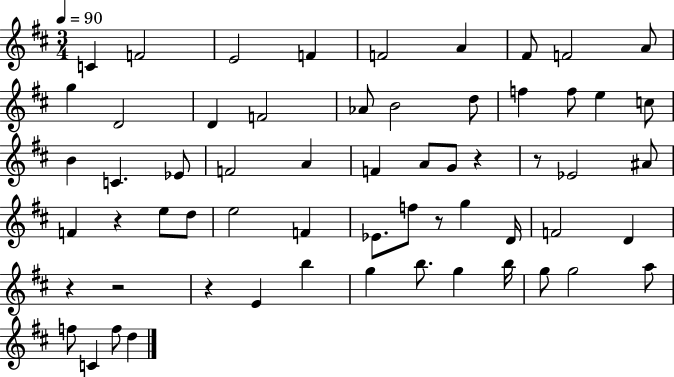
X:1
T:
M:3/4
L:1/8
Q:1/4=90
K:D
=C2 =F4 | E4 =F2 | =F4 A2 | F =F4 A |
g2 D4 | D2 =F4 | _A B4 d | =f2 =f e2 =c |
B2 =C3 _E | =F4 A2 | =F2 A G z2 | z _E4 ^A |
=F2 z2 e d | e4 =F2 | _E3/2 =f z g2 D/2 | =F4 D2 |
z2 z4 | z2 E2 b2 | g2 b3/2 g2 b/2 | g g4 a |
=f =C2 =f d2 |]